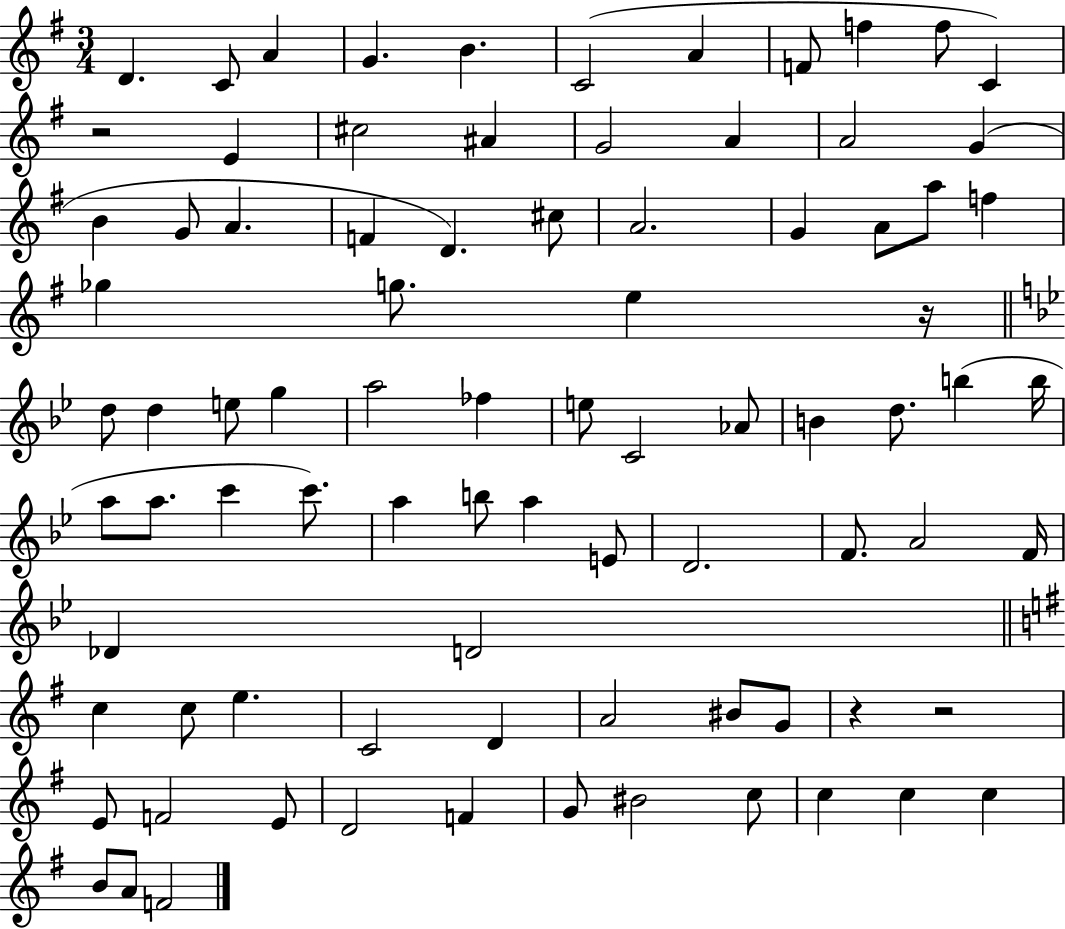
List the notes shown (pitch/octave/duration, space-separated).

D4/q. C4/e A4/q G4/q. B4/q. C4/h A4/q F4/e F5/q F5/e C4/q R/h E4/q C#5/h A#4/q G4/h A4/q A4/h G4/q B4/q G4/e A4/q. F4/q D4/q. C#5/e A4/h. G4/q A4/e A5/e F5/q Gb5/q G5/e. E5/q R/s D5/e D5/q E5/e G5/q A5/h Fb5/q E5/e C4/h Ab4/e B4/q D5/e. B5/q B5/s A5/e A5/e. C6/q C6/e. A5/q B5/e A5/q E4/e D4/h. F4/e. A4/h F4/s Db4/q D4/h C5/q C5/e E5/q. C4/h D4/q A4/h B#4/e G4/e R/q R/h E4/e F4/h E4/e D4/h F4/q G4/e B#4/h C5/e C5/q C5/q C5/q B4/e A4/e F4/h